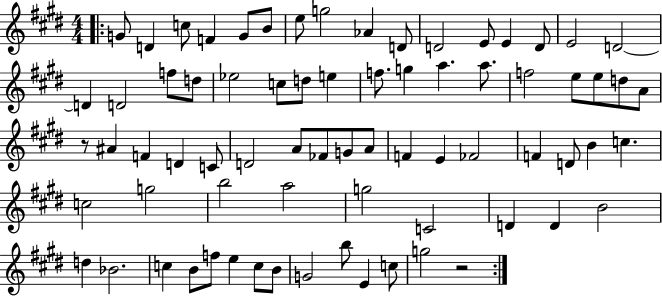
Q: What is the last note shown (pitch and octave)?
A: G5